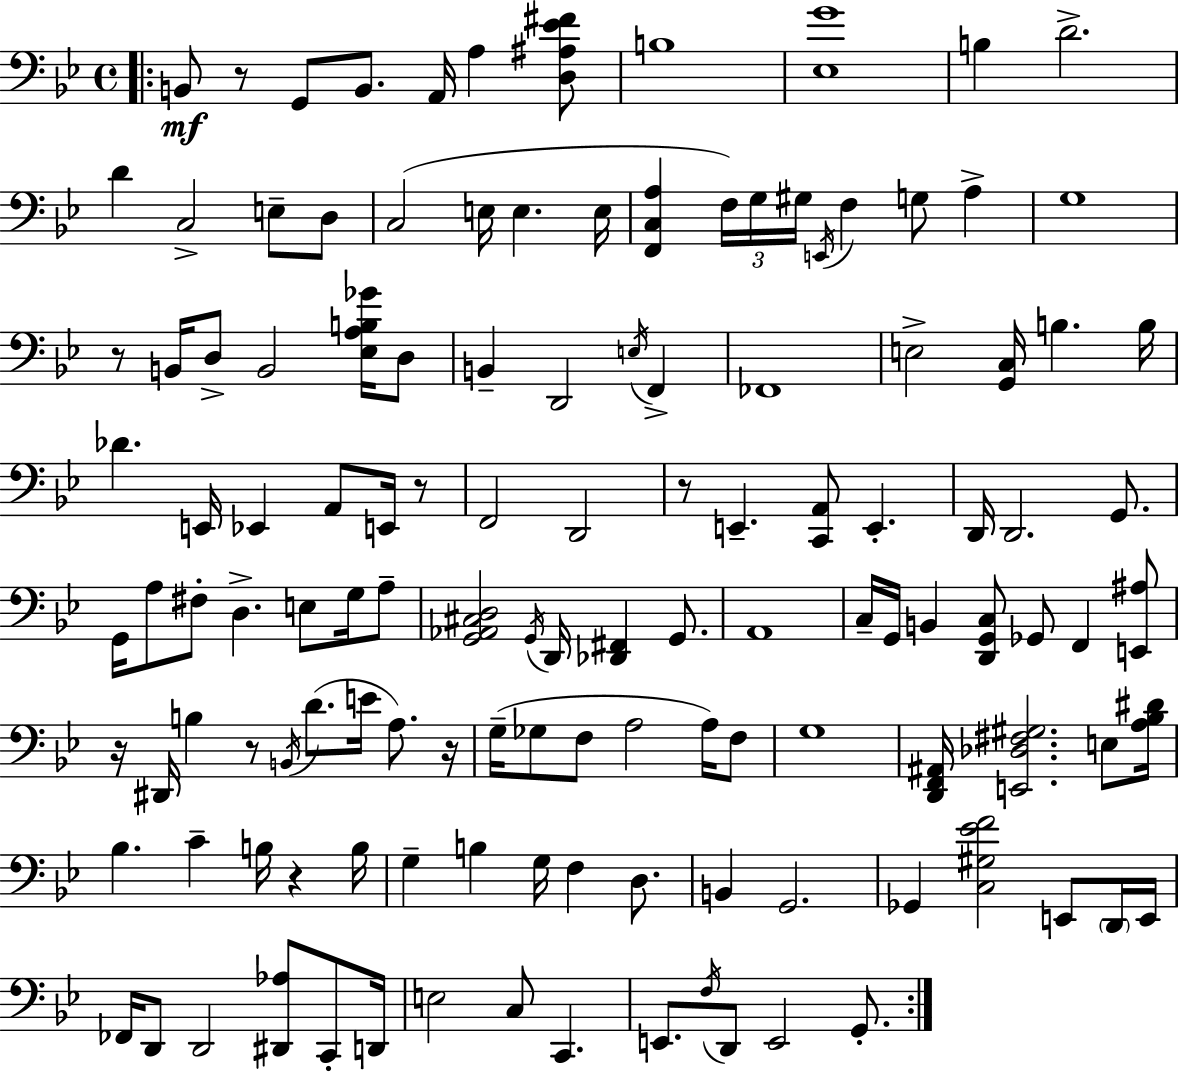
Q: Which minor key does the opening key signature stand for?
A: G minor